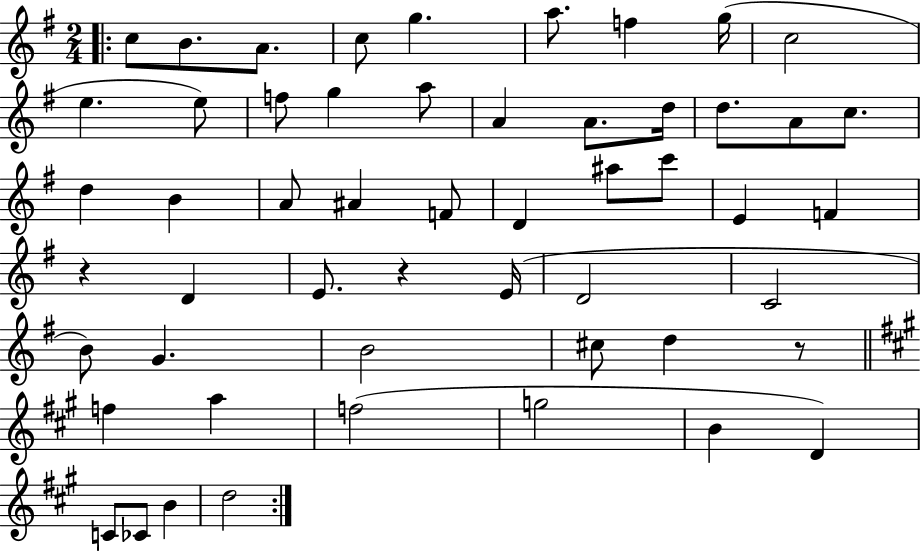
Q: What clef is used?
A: treble